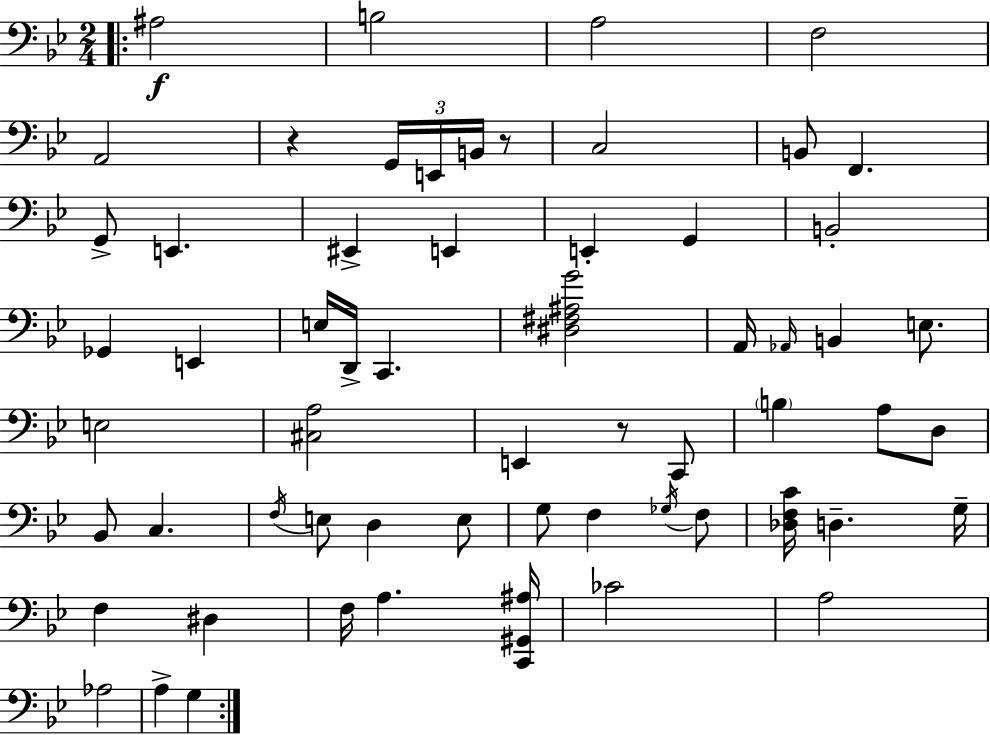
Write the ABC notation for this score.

X:1
T:
M:2/4
L:1/8
K:Gm clef=bass
|: !f!^A,4 | =B,4 | A,4 | F,4 |
A,,4 | z2 (3G,,/2 =E,,/2 =B,,/2 z | C,4 | =B,, F,,3 |
!accent!G,, =E,,3 | !accent!^E,,2 =E,,2 | .=E,,2 G,,2 | .=B,,4 |
_G,,2 =E,,2 | =E,/2 !accent!D,,/2 C,,3 | [^D,^F,^A,G]4 | A,,/2 {_A,,/2} =B,,2 =E,3/2 |
=E,4 | [^C,A,]4 | =E,,2 z C,, | =B,2 A, D, |
B,, C,3 | {/F,/2} =E, D,2 =E, | G, F,2 {/_G,/2} F, | [_D,F,C]/2 !tenuto!=D,3 !tenuto!G,/2 |
F,2 ^D,2 | F,/2 A,3 [C,,^G,,^A,]/2 | _C4 | A,4 |
_A,4 | !accent!A,2 G,2 :|